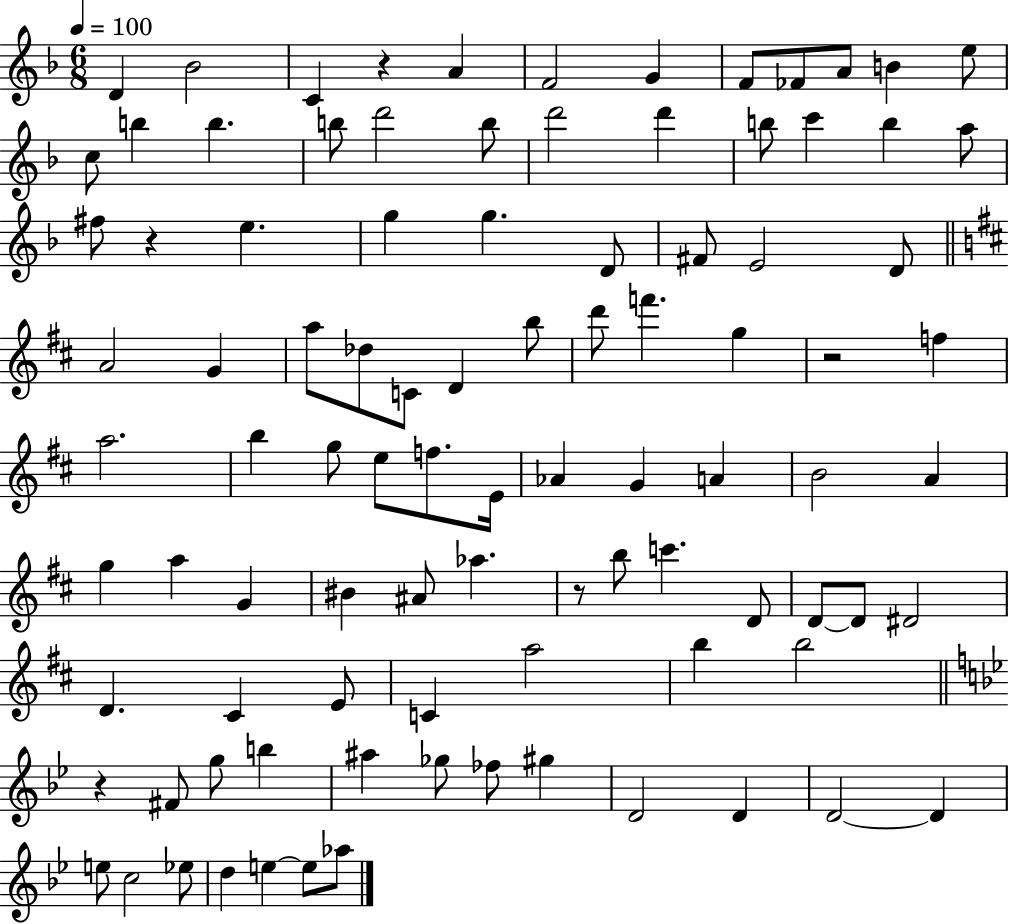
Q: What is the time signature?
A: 6/8